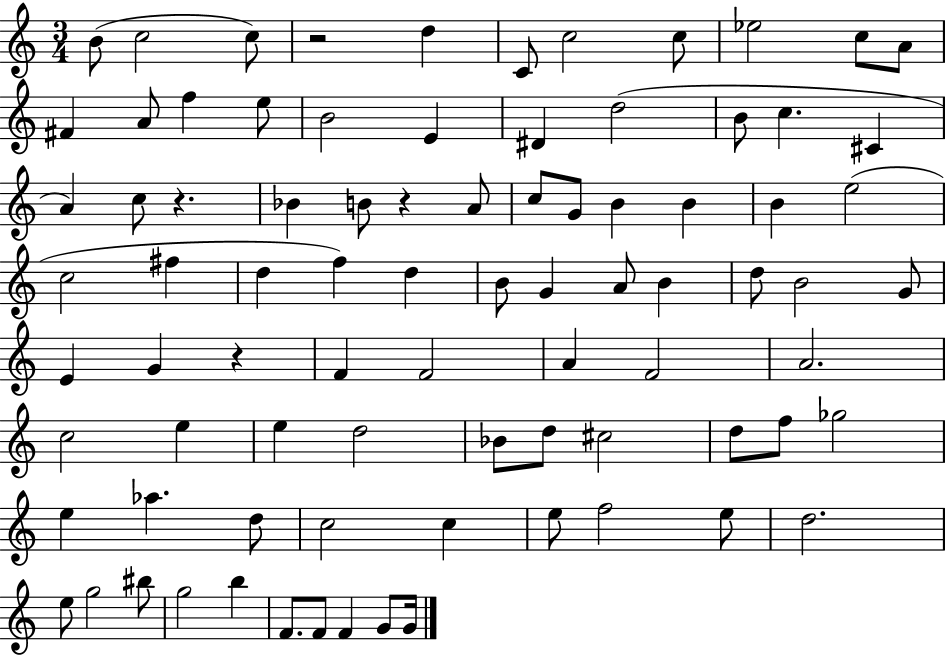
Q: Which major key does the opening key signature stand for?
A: C major